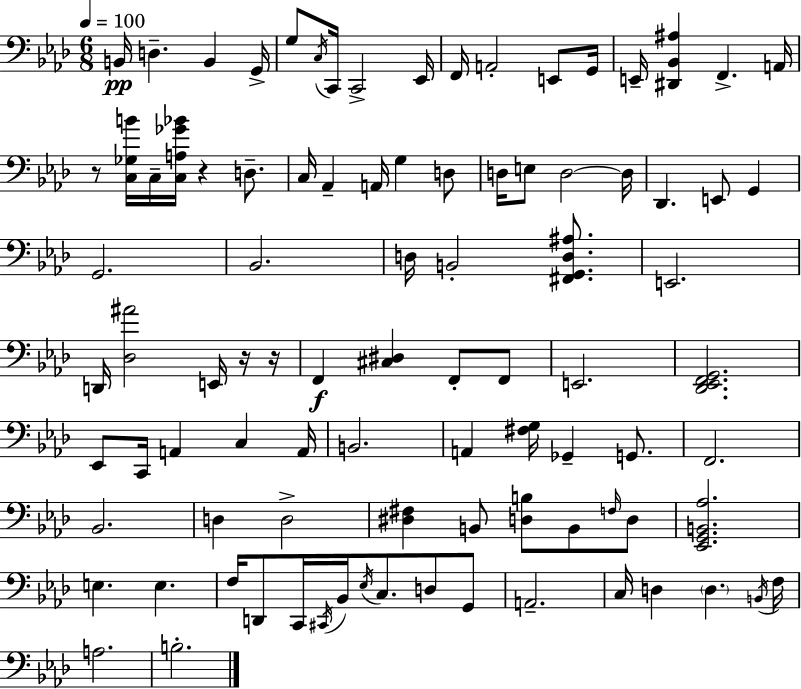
B2/s D3/q. B2/q G2/s G3/e {C3/s} C2/s C2/h Eb2/s F2/s A2/h E2/e G2/s E2/s [D#2,Bb2,A#3]/q F2/q. A2/s R/e [C3,Gb3,B4]/s C3/s [C3,A3,Gb4,Bb4]/s R/q D3/e. C3/s Ab2/q A2/s G3/q D3/e D3/s E3/e D3/h D3/s Db2/q. E2/e G2/q G2/h. Bb2/h. D3/s B2/h [F#2,G2,D3,A#3]/e. E2/h. D2/s [Db3,A#4]/h E2/s R/s R/s F2/q [C#3,D#3]/q F2/e F2/e E2/h. [Db2,Eb2,F2,G2]/h. Eb2/e C2/s A2/q C3/q A2/s B2/h. A2/q [F#3,G3]/s Gb2/q G2/e. F2/h. Bb2/h. D3/q D3/h [D#3,F#3]/q B2/e [D3,B3]/e B2/e {F3/s} D3/e [Eb2,G2,B2,Ab3]/h. E3/q. E3/q. F3/s D2/e C2/s {C#2/s} Bb2/s {Eb3/s} C3/e. D3/e G2/e A2/h. C3/s D3/q D3/q. {B2/s} F3/s A3/h. B3/h.